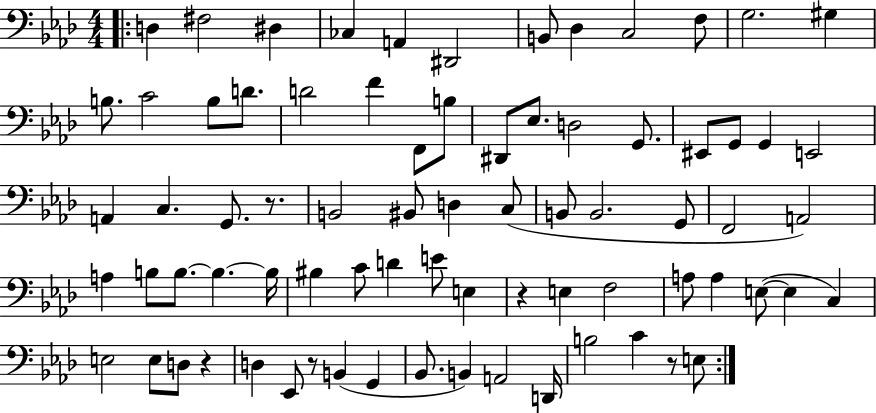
{
  \clef bass
  \numericTimeSignature
  \time 4/4
  \key aes \major
  \repeat volta 2 { \bar ".|:" d4 fis2 dis4 | ces4 a,4 dis,2 | b,8 des4 c2 f8 | g2. gis4 | \break b8. c'2 b8 d'8. | d'2 f'4 f,8 b8 | dis,8 ees8. d2 g,8. | eis,8 g,8 g,4 e,2 | \break a,4 c4. g,8. r8. | b,2 bis,8 d4 c8( | b,8 b,2. g,8 | f,2 a,2) | \break a4 b8 b8.~ b4.~ b16 | bis4 c'8 d'4 e'8 e4 | r4 e4 f2 | a8 a4 e8~( e4 c4) | \break e2 e8 d8 r4 | d4 ees,8 r8 b,4( g,4 | bes,8. b,4) a,2 d,16 | b2 c'4 r8 e8 | \break }
}